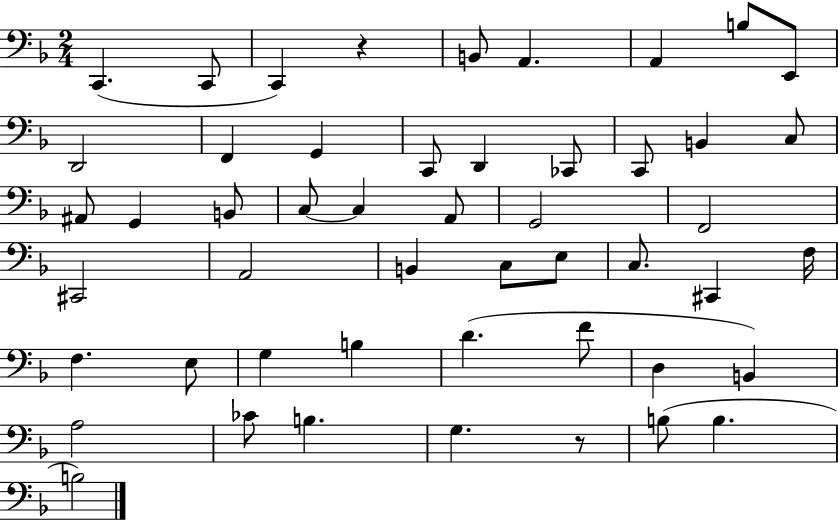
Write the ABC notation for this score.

X:1
T:
M:2/4
L:1/8
K:F clef=bass
(C,,3 C,, | C,,2) z2 | =B,, A,,3 | A,,2 =B, E,, |
D,,4 | F,,2 G,,2 | C,, D,,2 _C,, | C,, =B,,2 C, |
^A,, G,,2 =B,, | C,- C,2 A,, | G,,4 | F,,4 |
^C,,4 | A,,4 | =B,,2 C, E, | C,3/2 ^C,,2 F,/2 |
F,3 E, | G,2 =B,2 | (D3 F | D,2 =B,,2) |
A,4 | _C =B,3 | G,3 z | (=B, =B,3 |
=B,4) |]